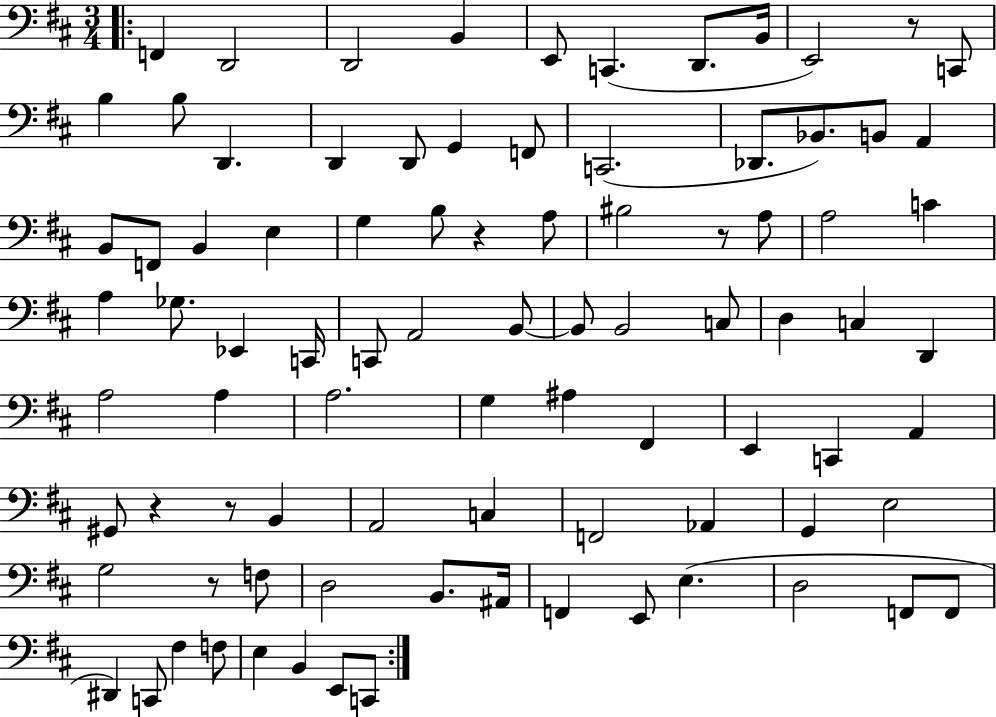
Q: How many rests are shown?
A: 6